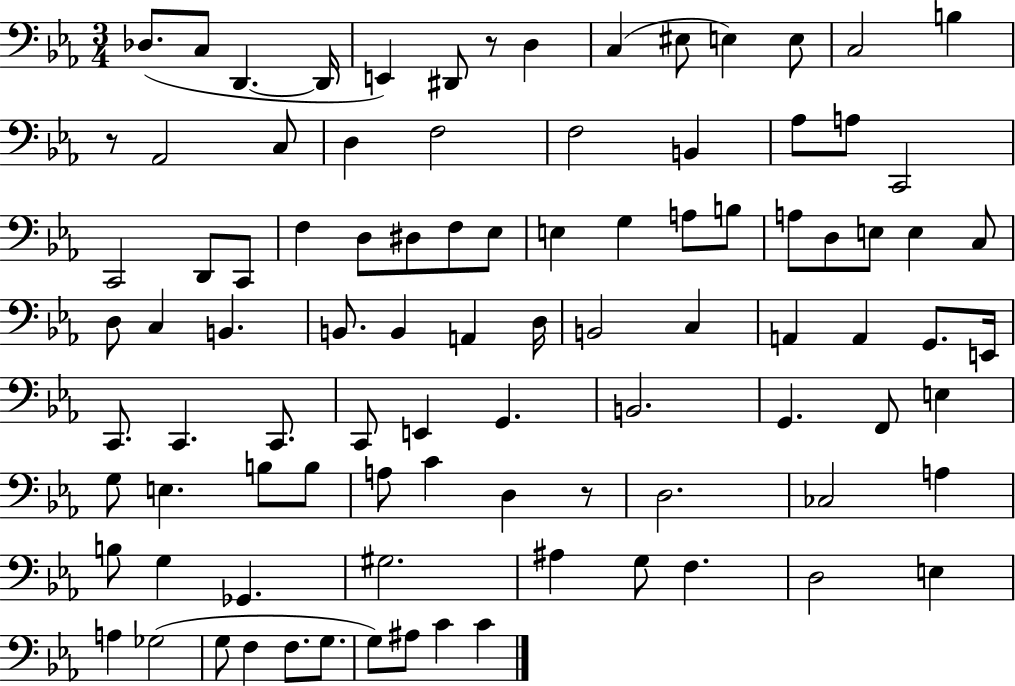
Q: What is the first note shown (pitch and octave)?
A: Db3